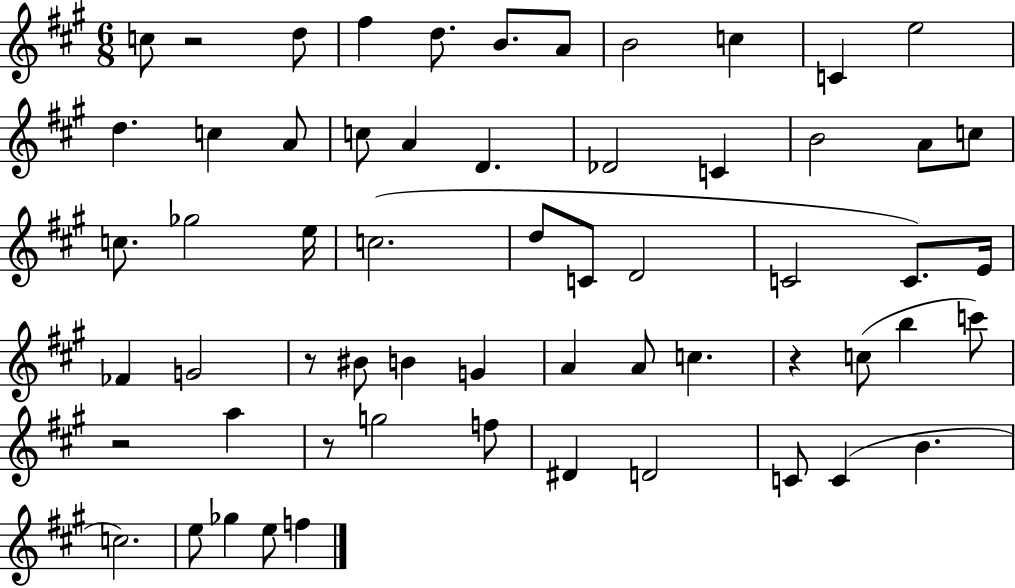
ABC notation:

X:1
T:
M:6/8
L:1/8
K:A
=c z4 d | f2 d3/2 B3/2 A | B4 =c2 | =C2 e4 |
d3 =c2 A | =c A2 D3 | _D4 =C2 | B4 A =c |
=c3/2 _g4 e/2 | (=c6 | d =C D4 | =C4 =C3/2) E/2 |
_F2 =G4 | z ^B =B2 =G2 | A2 A =c3 | z2 (=c b2 =c') |
z4 a2 | z =g4 =f | ^D2 =D4 | =C (=C2 B3 |
=c6) | e _g2 e =f2 |]